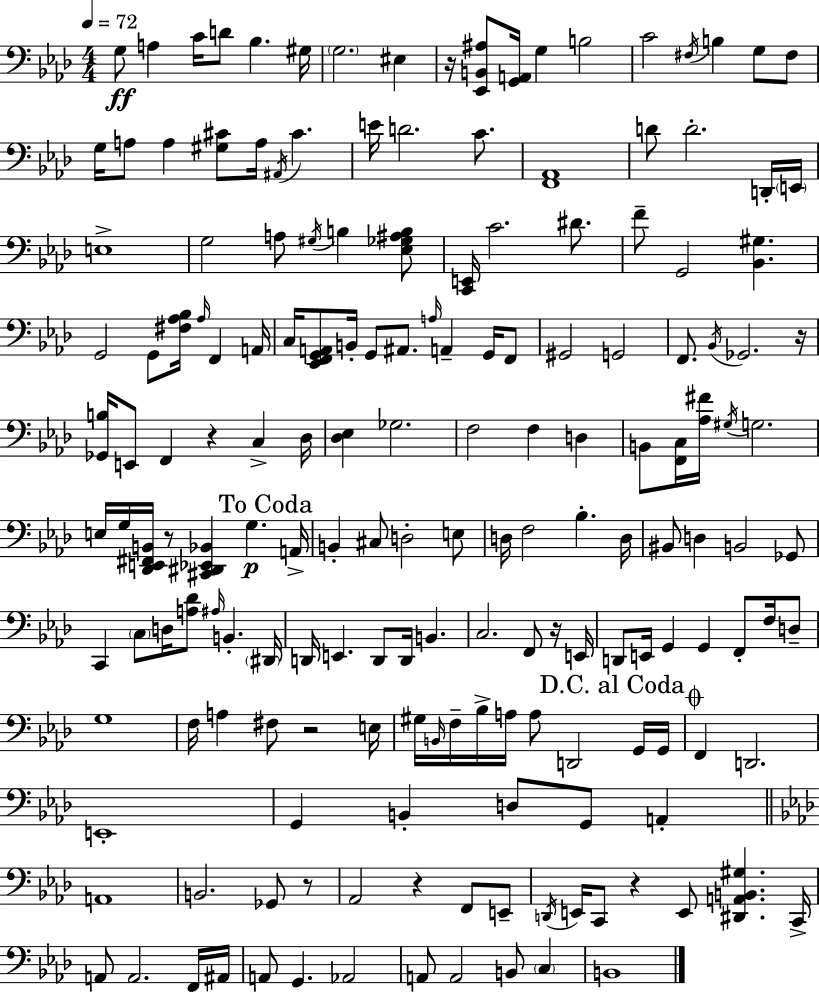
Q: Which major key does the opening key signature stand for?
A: Ab major